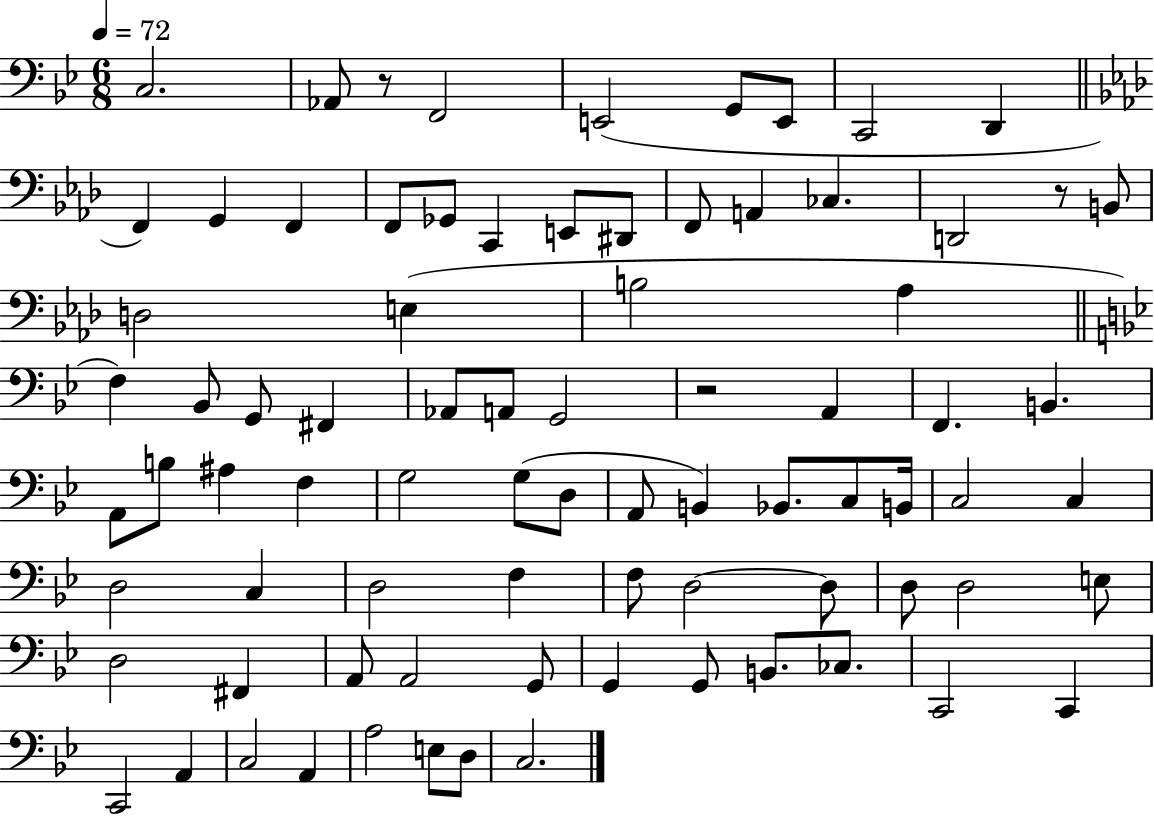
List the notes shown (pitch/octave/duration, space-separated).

C3/h. Ab2/e R/e F2/h E2/h G2/e E2/e C2/h D2/q F2/q G2/q F2/q F2/e Gb2/e C2/q E2/e D#2/e F2/e A2/q Cb3/q. D2/h R/e B2/e D3/h E3/q B3/h Ab3/q F3/q Bb2/e G2/e F#2/q Ab2/e A2/e G2/h R/h A2/q F2/q. B2/q. A2/e B3/e A#3/q F3/q G3/h G3/e D3/e A2/e B2/q Bb2/e. C3/e B2/s C3/h C3/q D3/h C3/q D3/h F3/q F3/e D3/h D3/e D3/e D3/h E3/e D3/h F#2/q A2/e A2/h G2/e G2/q G2/e B2/e. Cb3/e. C2/h C2/q C2/h A2/q C3/h A2/q A3/h E3/e D3/e C3/h.